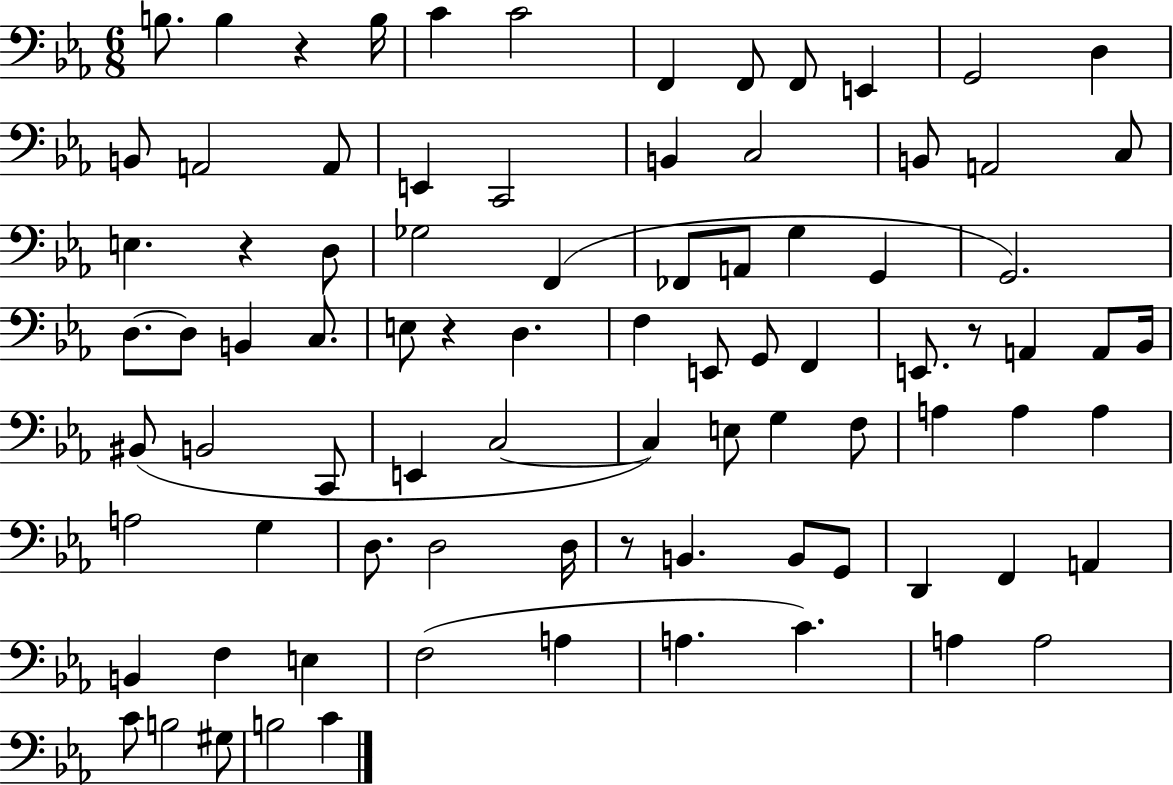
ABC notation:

X:1
T:
M:6/8
L:1/8
K:Eb clef=bass
=B,3/2 =B,2 z2 =B,/2 | C2 C4 | F,,2 F,, F,, =E,,2 | G,,4 D,2 |
=B,, =A,,4 =A,, | =E,,2 C,,4 | =B,,2 C,4 | =B,, =A,,4 C, |
=E,3 z2 D, | _G,4 (F,,2 | _F,, =A,, G,2 G,,2 | G,,6) |
D,3/2- D, =B,,2 C,3/2 | =E, z2 D,3 | F,2 =E,, G,, F,,2 | =E,,3/2 z =A,,2 =A,, B,,/2 |
(^B,, =B,,4 C,, | =E,,2 C,4- | C,2) =E, G,2 F, | =A,2 =A,2 =A,2 |
=A,4 G,2 | D,3/2 D,4 D,/2 | z =B,,3 =B,, G,, | D,,2 F,,2 =A,,2 |
=B,,2 F,2 =E,2 | (F,4 =A,2 | =A,3 C3) | =A,2 =A,4 |
C =B,4 ^G, | =B,4 C2 |]